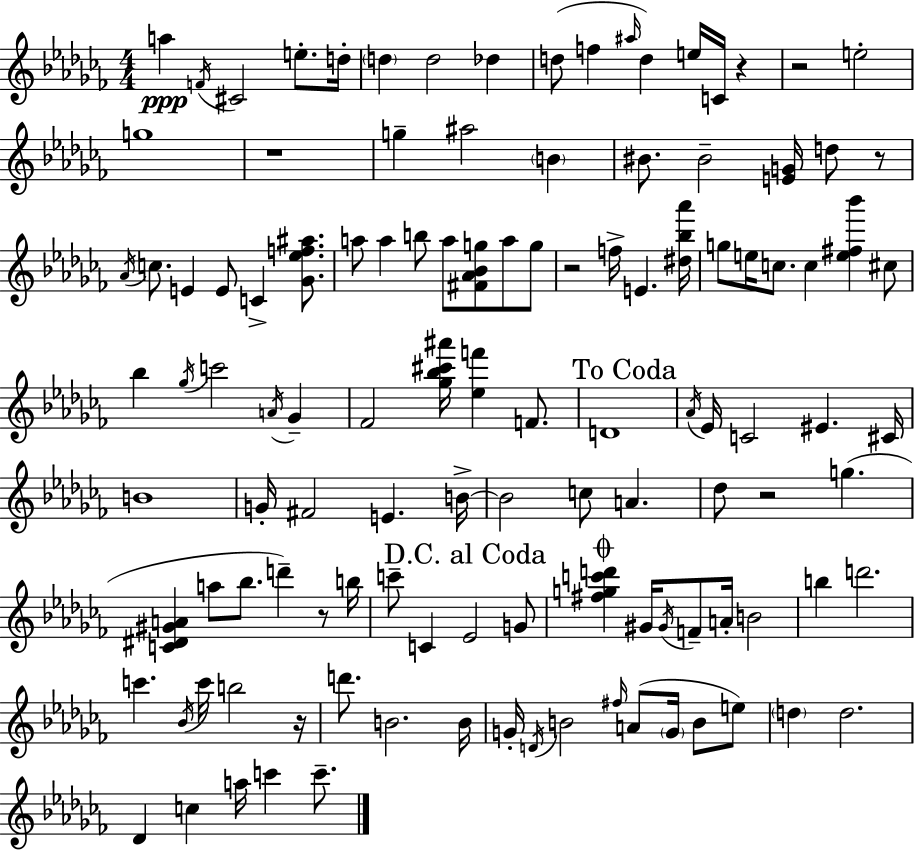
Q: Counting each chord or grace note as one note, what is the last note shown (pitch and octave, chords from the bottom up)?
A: C6